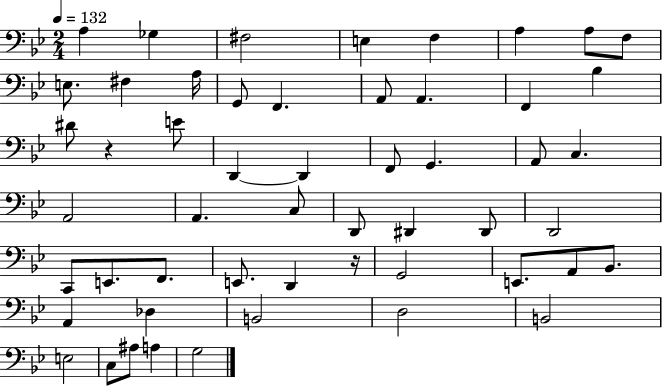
{
  \clef bass
  \numericTimeSignature
  \time 2/4
  \key bes \major
  \tempo 4 = 132
  a4 ges4 | fis2 | e4 f4 | a4 a8 f8 | \break e8. fis4 a16 | g,8 f,4. | a,8 a,4. | f,4 bes4 | \break dis'8 r4 e'8 | d,4~ d,4 | f,8 g,4. | a,8 c4. | \break a,2 | a,4. c8 | d,8 dis,4 dis,8 | d,2 | \break c,8 e,8. f,8. | e,8. d,4 r16 | g,2 | e,8. a,8 bes,8. | \break a,4 des4 | b,2 | d2 | b,2 | \break e2 | c8 ais8 a4 | g2 | \bar "|."
}